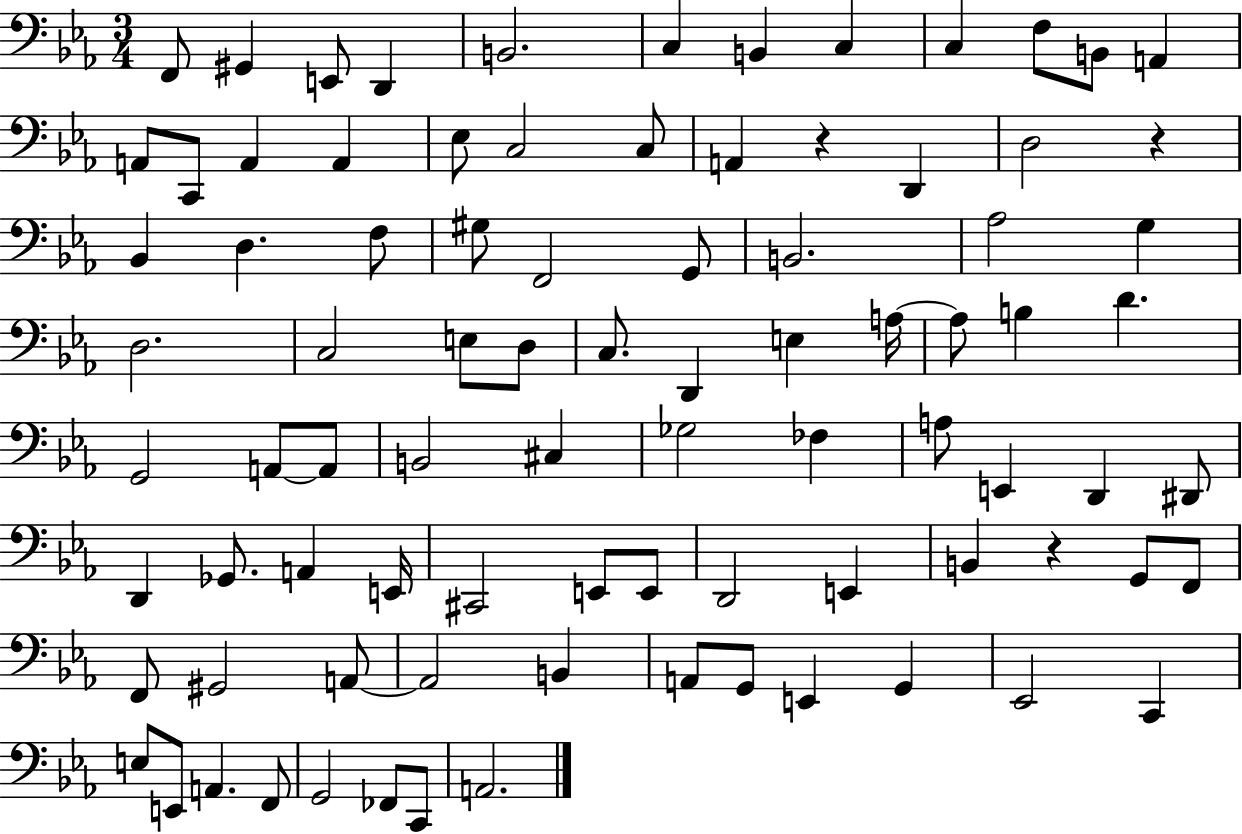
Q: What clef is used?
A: bass